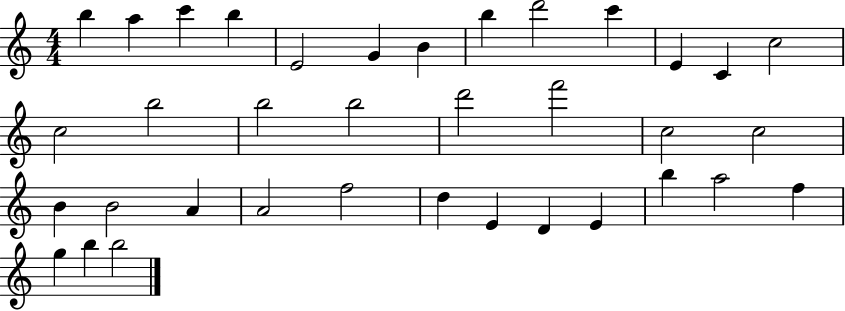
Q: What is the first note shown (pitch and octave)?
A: B5